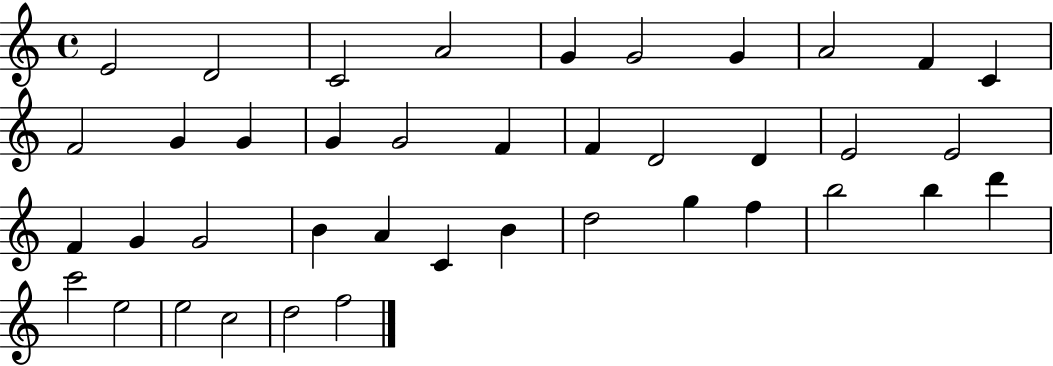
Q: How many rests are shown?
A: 0